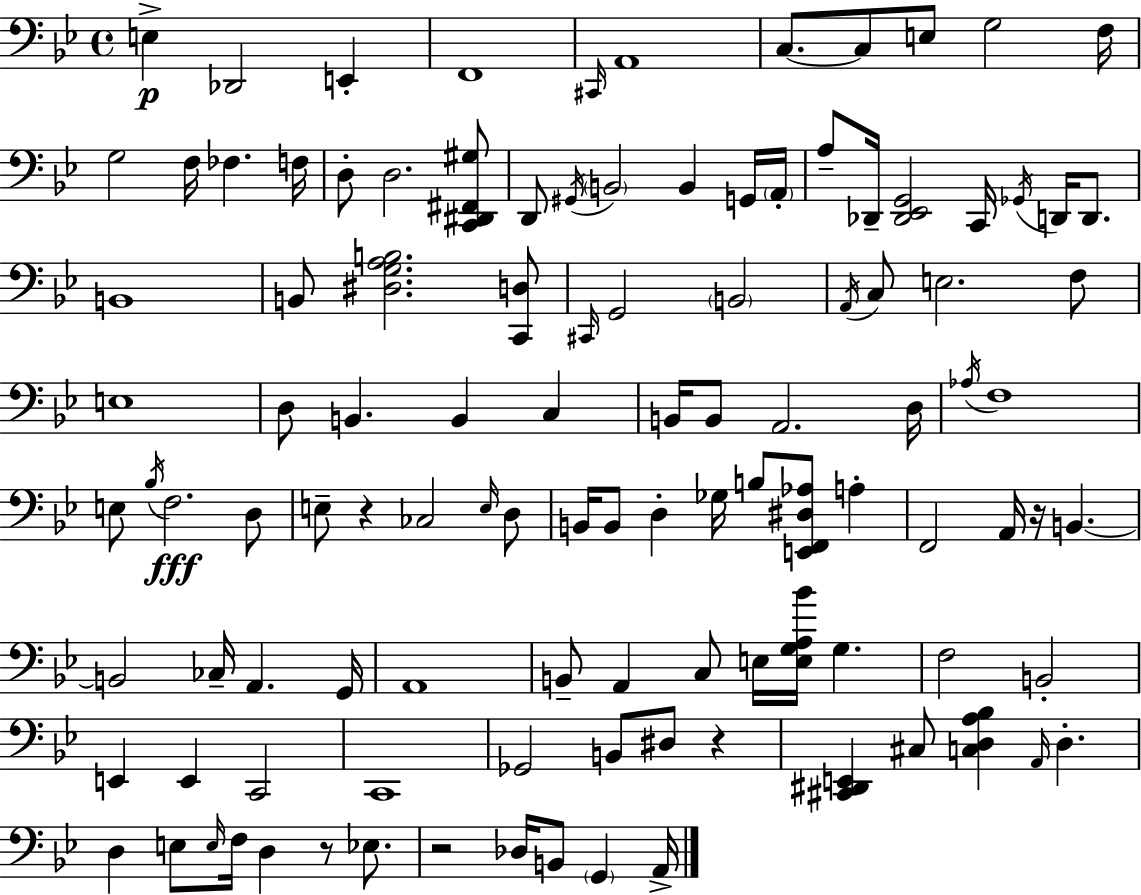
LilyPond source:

{
  \clef bass
  \time 4/4
  \defaultTimeSignature
  \key g \minor
  e4->\p des,2 e,4-. | f,1 | \grace { cis,16 } a,1 | c8.~ c8 e8 g2 f16 | \break g2 f16 fes4. f16 | d8-. d2. <c, dis, fis, gis>8 | d,8 \acciaccatura { gis,16 } \parenthesize b,2 b,4 g,16 \parenthesize a,16-. | a8-- des,16-- <des, ees, g,>2 c,16 \acciaccatura { ges,16 } d,16 d,8. | \break b,1 | b,8 <dis g a b>2. <c, d>8 | \grace { cis,16 } g,2 \parenthesize b,2 | \acciaccatura { a,16 } c8 e2. f8 | \break e1 | d8 b,4. b,4 c4 | b,16 b,8 a,2. d16 | \acciaccatura { aes16 } f1 | \break e8 \acciaccatura { bes16 } f2.\fff d8 | e8-- r4 ces2 \grace { e16 } d8 | b,16 b,8 d4-. ges16 b8 <e, f, dis aes>8 a4-. | f,2 a,16 r16 b,4.~ | \break b,2 ces16-- a,4. g,16 | a,1 | b,8-- a,4 c8 e16 <e g a bes'>16 g4. | f2 b,2-. | \break e,4 e,4 c,2 | c,1 | ges,2 b,8 dis8 r4 | <cis, dis, e,>4 cis8 <c d a bes>4 \grace { a,16 } d4.-. | \break d4 e8 \grace { e16 } f16 d4 r8 ees8. | r2 des16 b,8 \parenthesize g,4 a,16-> | \bar "|."
}